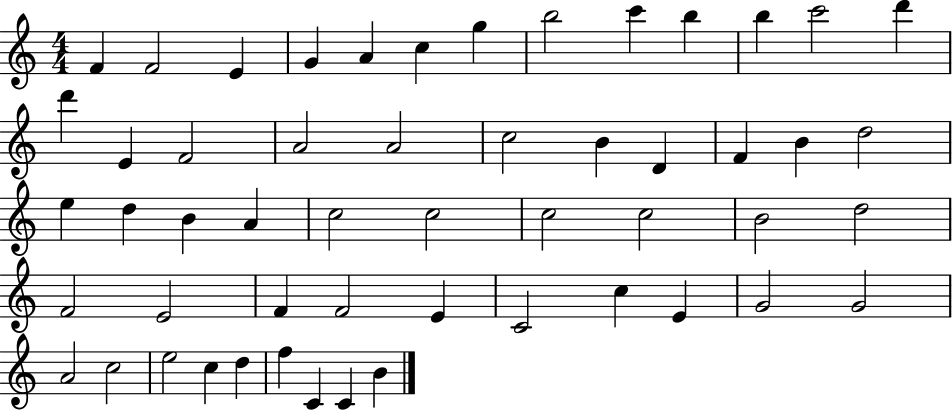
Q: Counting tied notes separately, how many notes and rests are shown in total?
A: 53